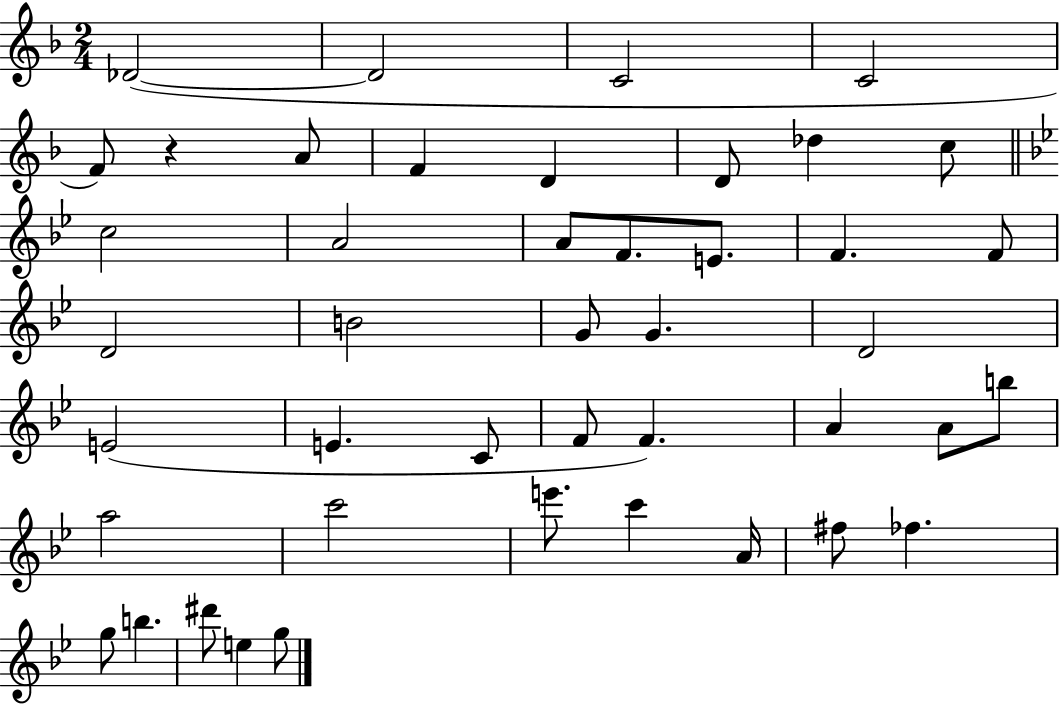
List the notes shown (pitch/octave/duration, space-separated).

Db4/h Db4/h C4/h C4/h F4/e R/q A4/e F4/q D4/q D4/e Db5/q C5/e C5/h A4/h A4/e F4/e. E4/e. F4/q. F4/e D4/h B4/h G4/e G4/q. D4/h E4/h E4/q. C4/e F4/e F4/q. A4/q A4/e B5/e A5/h C6/h E6/e. C6/q A4/s F#5/e Fb5/q. G5/e B5/q. D#6/e E5/q G5/e